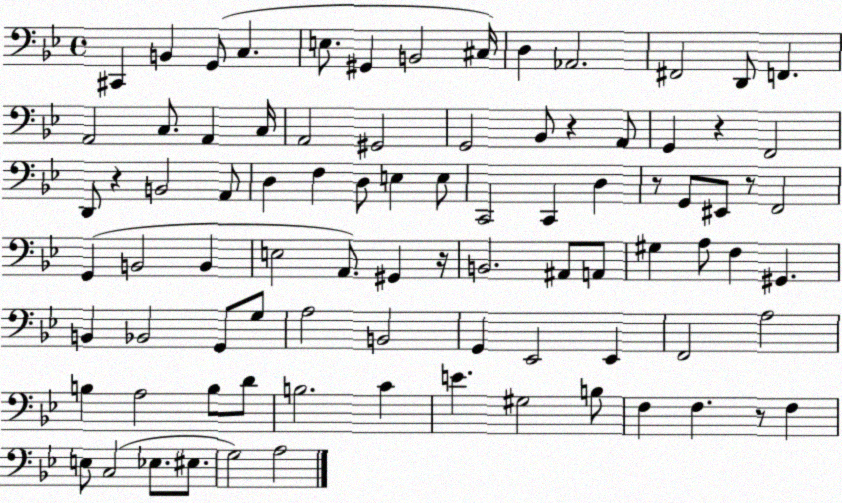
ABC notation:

X:1
T:
M:C
L:1/8
K:Bb clef=bass
^C,,2 =B,,2 (G,, =C,3 | =E,3/2 ^G,,2 =B,,4 ^C,/2) | D,2 _A,,6 | ^F,,4 D,, =F,,3 |
A,,4 C,3/2 A,,2 C,/2 | A,,4 ^G,,4 | G,,4 B,, z2 A,, | G,,2 z2 F,,4 |
D,, z2 =B,,4 A,, | D,2 F,2 D, =E,2 =E, | C,,4 C,,2 D,2 | z G,, ^E,, z F,,4 |
(G,,2 =B,,4 =B,,2 | =E,4 A,,3/2) ^G,,2 z/2 | =B,,6 ^A,, =A,, | ^G,2 A, F,2 ^G,,3 |
=B,,2 _B,,4 G,, G, | A,4 =B,,4 | G,,2 E,,4 E,,2 | F,,4 A,4 |
=B,2 A,4 =B, D | =B,6 C2 | =E3 ^G,4 =B, | F,2 F,3 z F,2 |
=E, (C,4 _E,3/2 ^E,3/2 | G,4) A,4 |]